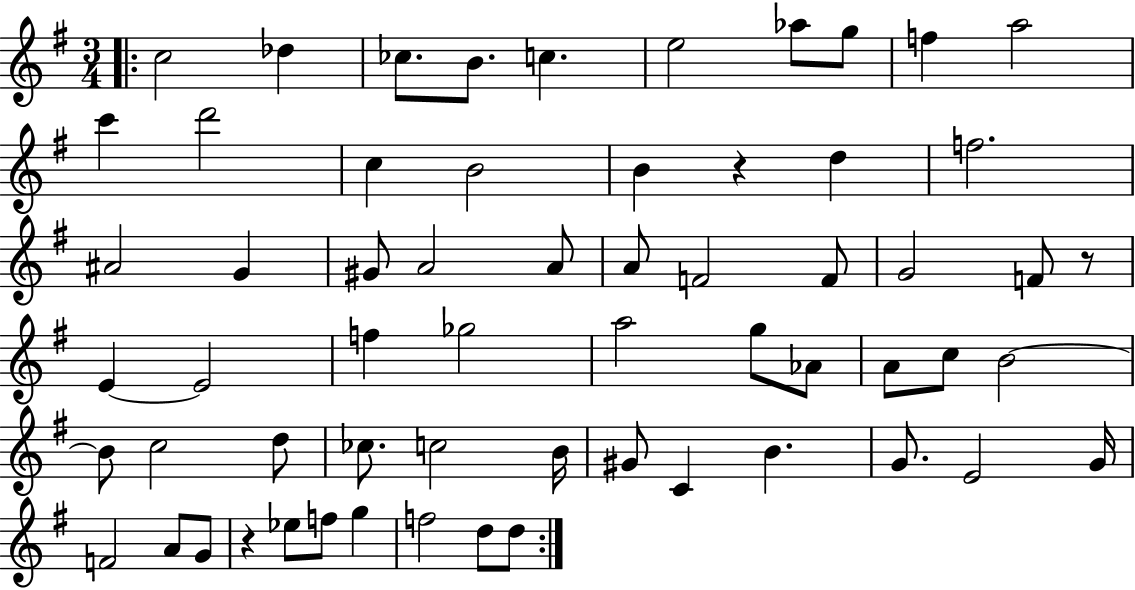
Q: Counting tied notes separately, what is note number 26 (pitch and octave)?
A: G4